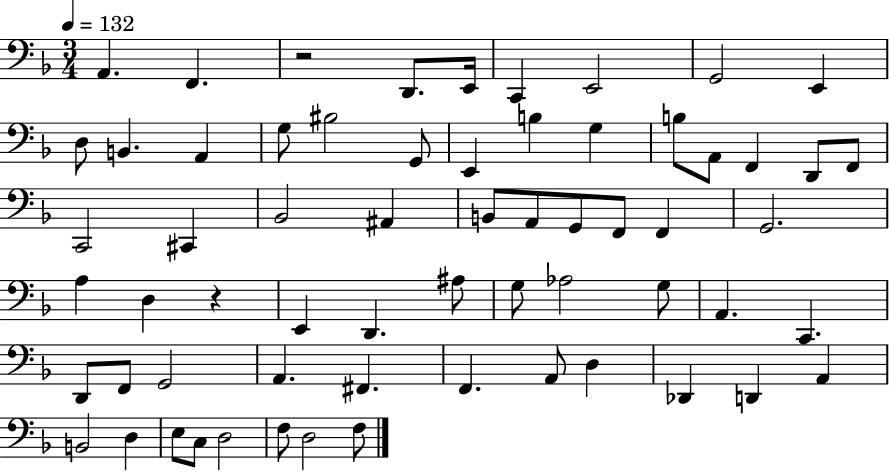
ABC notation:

X:1
T:
M:3/4
L:1/8
Q:1/4=132
K:F clef=bass
A,,3 F,,3 | z4 D,,3/2 E,,/2 | C,,2 E,,4 | G,,4 E,,2 |
D, =B,,3 A,,2 | G, ^B,4 G,, | E,,2 =B,2 G,2 | =B, A,, F,,2 D,, F,, |
C,,4 ^C,,2 | B,,4 ^A,,2 | =B,, A,, G,, F,, F,,2 | G,,6 |
A,2 D,2 z2 | E,,2 D,,3 ^A, | G, _A,4 G, | A,,3 C,,3 |
D,, F,, G,,4 | A,,3 ^F,,3 | F,,3 A,, D,2 | _D,,2 =D,,2 A,,2 |
=B,,4 D,2 | E, C, D,4 | F, D,4 F, |]